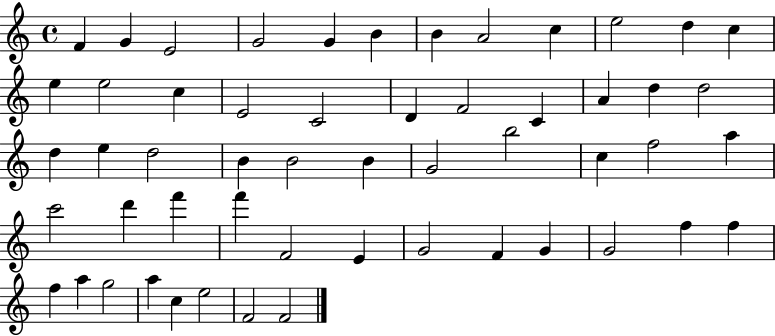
F4/q G4/q E4/h G4/h G4/q B4/q B4/q A4/h C5/q E5/h D5/q C5/q E5/q E5/h C5/q E4/h C4/h D4/q F4/h C4/q A4/q D5/q D5/h D5/q E5/q D5/h B4/q B4/h B4/q G4/h B5/h C5/q F5/h A5/q C6/h D6/q F6/q F6/q F4/h E4/q G4/h F4/q G4/q G4/h F5/q F5/q F5/q A5/q G5/h A5/q C5/q E5/h F4/h F4/h